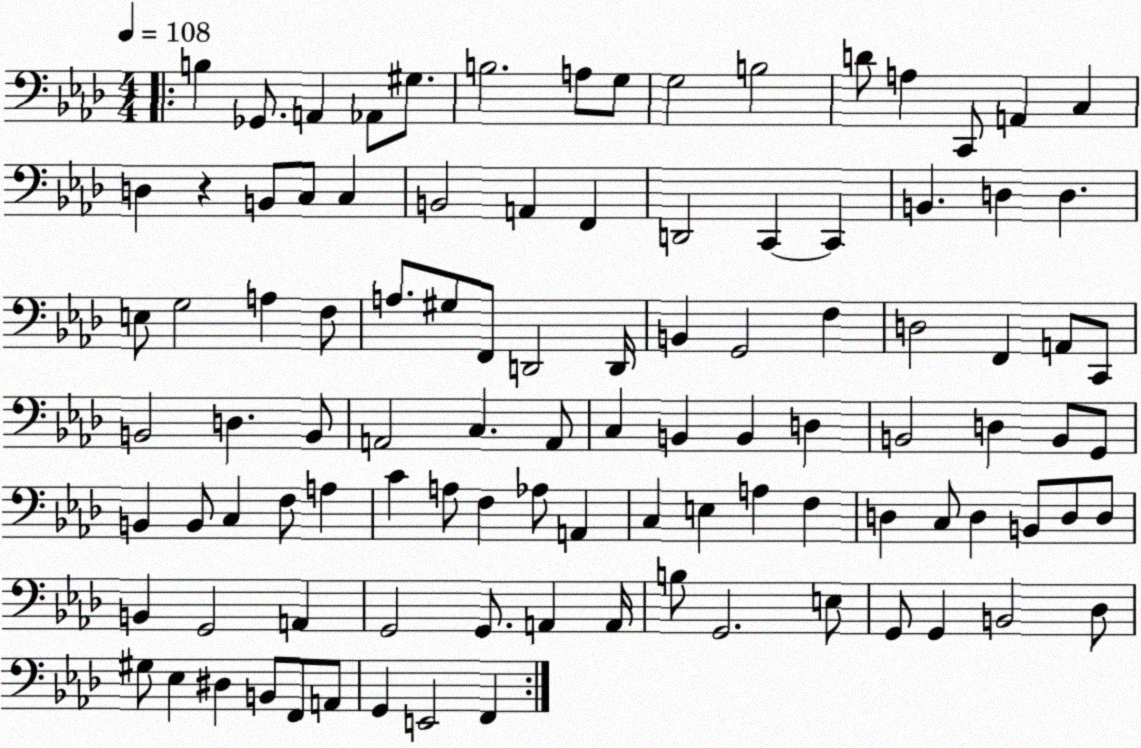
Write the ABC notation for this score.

X:1
T:
M:4/4
L:1/8
Q:1/4=108
K:Ab clef=bass
|: =B,2 _G,,3/2 =A,,2 _A,, ^G,3/2 | =B,6 =A, G, | G,4 =B,4 | =D =A,2 C,, =A,,2 C,2 |
=D,2 z2 =B,, C, C,2 | =B,,4 =A,,2 F,,2 | =D,,4 C,,2- C,,2 | =B,,3 =D,2 =D,3 |
=E, G,4 =A,2 F, | =A,3/2 ^G, F,, =D,,4 =D,,/2 | =B,,2 G,,4 F,2 | =D,4 F,,2 =A,, C,, |
=B,,4 =D,3 =B,, | =A,,4 C,3 =A,, | C,2 =B,,2 =B,,2 =D,2 | =B,,4 =D,2 =B,, G,, |
=B,,2 =B,, C,2 F, =A,2 | C2 =A, F,2 _A, =A,,2 | C,2 =E,2 =A,2 F,2 | =D,2 C, =D,2 =B,, =D, =D, |
=B,,2 G,,4 =A,,2 | G,,4 G,,3/2 =A,,2 =A,,/2 | =B, G,,6 =E, | G,, G,,2 =B,,4 D, |
^G, E,2 ^D,2 =B,, F,, =A,, | G,,2 =E,,4 F,,2 :|